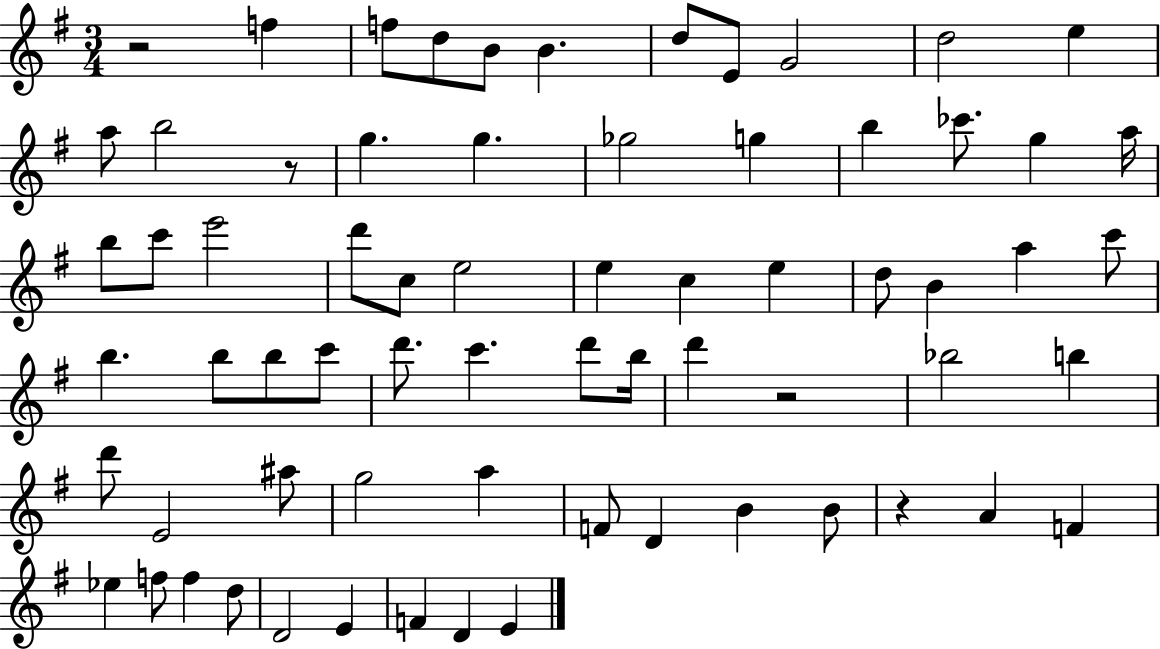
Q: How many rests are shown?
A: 4